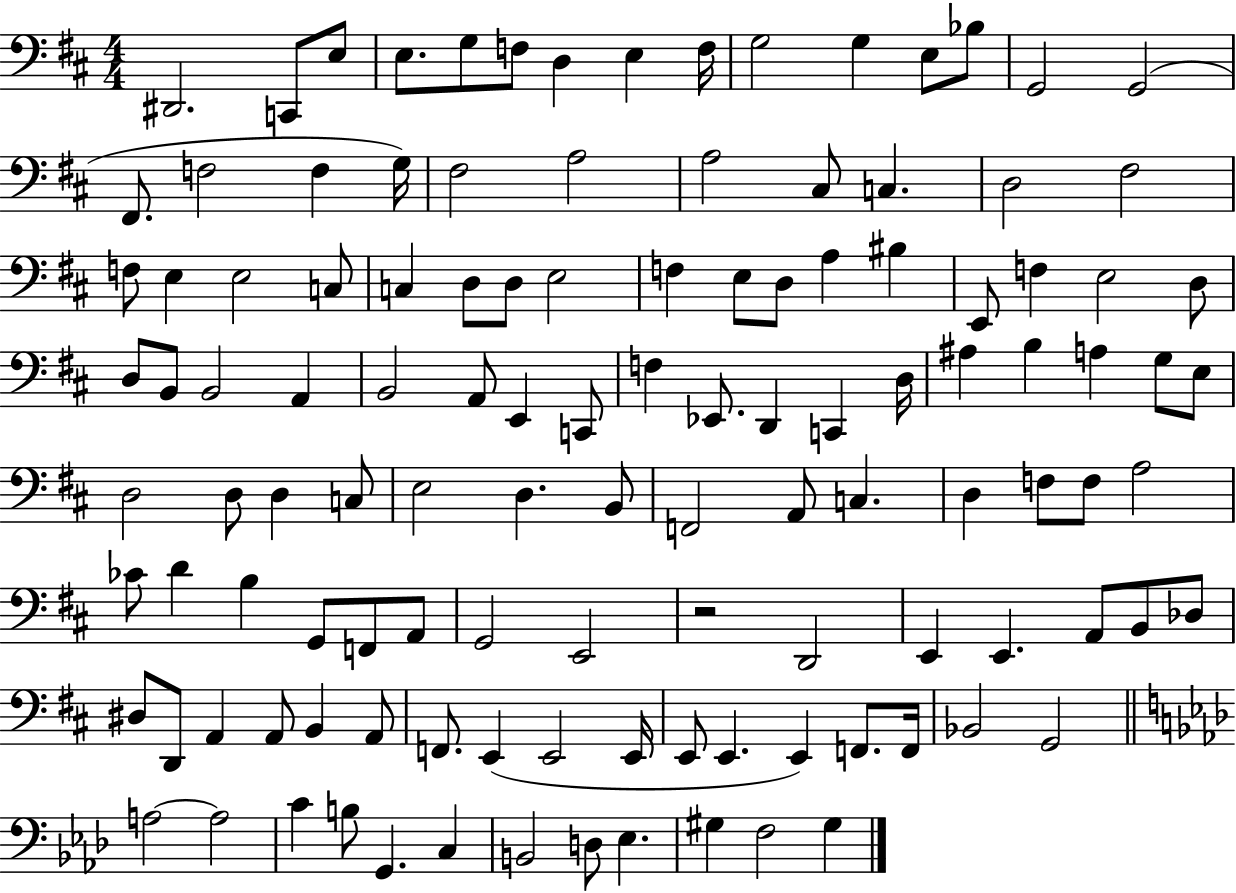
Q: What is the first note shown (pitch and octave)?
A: D#2